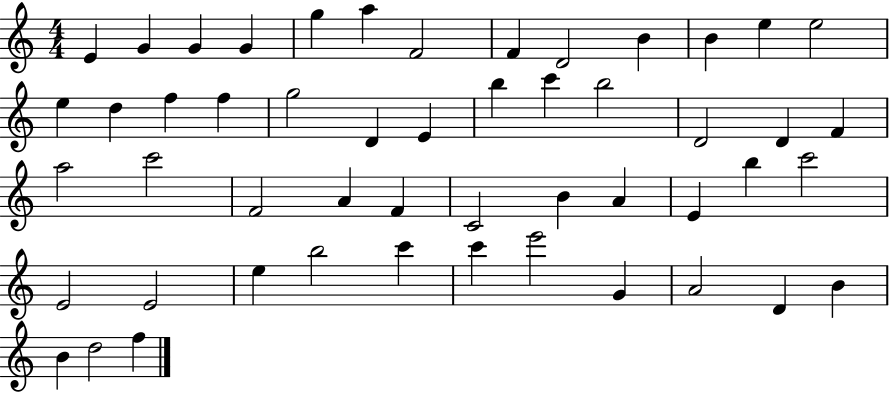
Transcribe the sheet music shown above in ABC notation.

X:1
T:
M:4/4
L:1/8
K:C
E2 G2 G2 G2 | g2 a2 F4 | F2 D4 B2 | B2 e2 e4 |
e2 d2 f2 f2 | g4 D2 E2 | b2 c'2 b4 | D4 D2 F2 |
a4 c'4 | F4 A2 F2 | C4 B2 A2 | E2 b2 c'4 |
E4 E4 | e2 b4 c'2 | c'2 e'4 G2 | A4 D2 B2 |
B2 d4 f2 |]